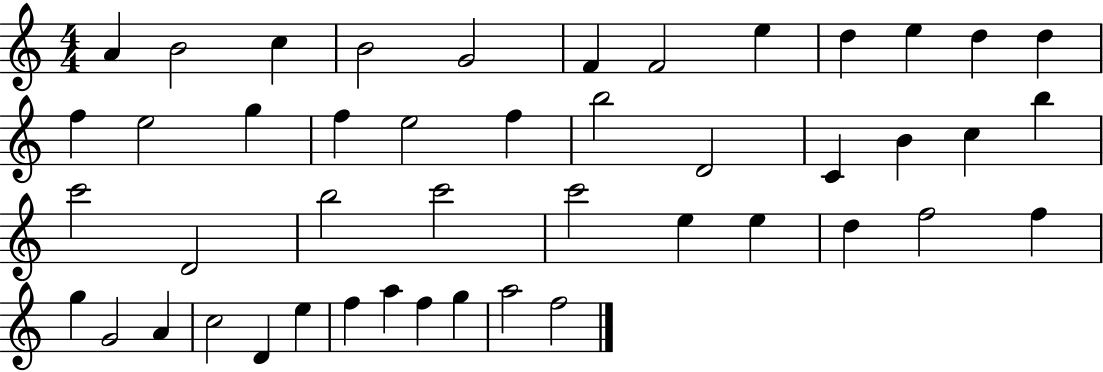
A4/q B4/h C5/q B4/h G4/h F4/q F4/h E5/q D5/q E5/q D5/q D5/q F5/q E5/h G5/q F5/q E5/h F5/q B5/h D4/h C4/q B4/q C5/q B5/q C6/h D4/h B5/h C6/h C6/h E5/q E5/q D5/q F5/h F5/q G5/q G4/h A4/q C5/h D4/q E5/q F5/q A5/q F5/q G5/q A5/h F5/h